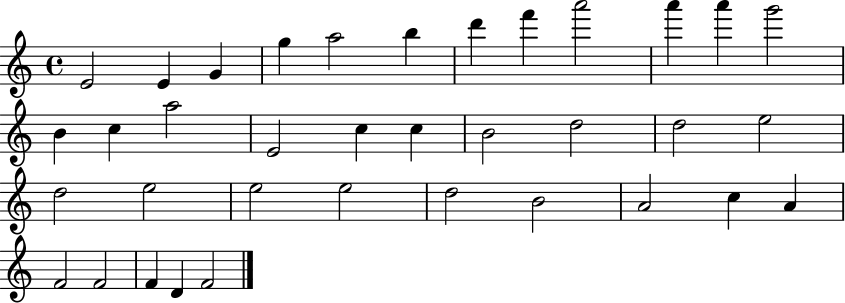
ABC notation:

X:1
T:
M:C
L:1/8
K:C
E4 E2 G2 | g2 a4 b2 | d'2 f'2 a'4 | a'2 a'2 g'4 |
B2 c2 a4 | E4 c2 c2 | B4 d4 | d4 e4 |
d4 e4 | e4 e4 | d4 B4 | A4 c2 A2 |
F4 F4 | F2 D2 F4 |]